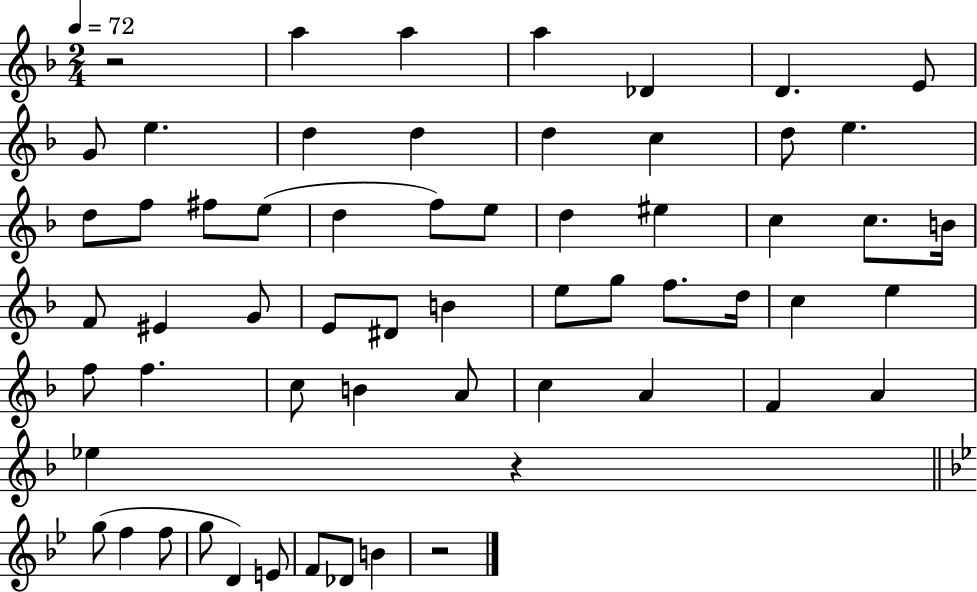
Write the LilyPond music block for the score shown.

{
  \clef treble
  \numericTimeSignature
  \time 2/4
  \key f \major
  \tempo 4 = 72
  r2 | a''4 a''4 | a''4 des'4 | d'4. e'8 | \break g'8 e''4. | d''4 d''4 | d''4 c''4 | d''8 e''4. | \break d''8 f''8 fis''8 e''8( | d''4 f''8) e''8 | d''4 eis''4 | c''4 c''8. b'16 | \break f'8 eis'4 g'8 | e'8 dis'8 b'4 | e''8 g''8 f''8. d''16 | c''4 e''4 | \break f''8 f''4. | c''8 b'4 a'8 | c''4 a'4 | f'4 a'4 | \break ees''4 r4 | \bar "||" \break \key bes \major g''8( f''4 f''8 | g''8 d'4) e'8 | f'8 des'8 b'4 | r2 | \break \bar "|."
}